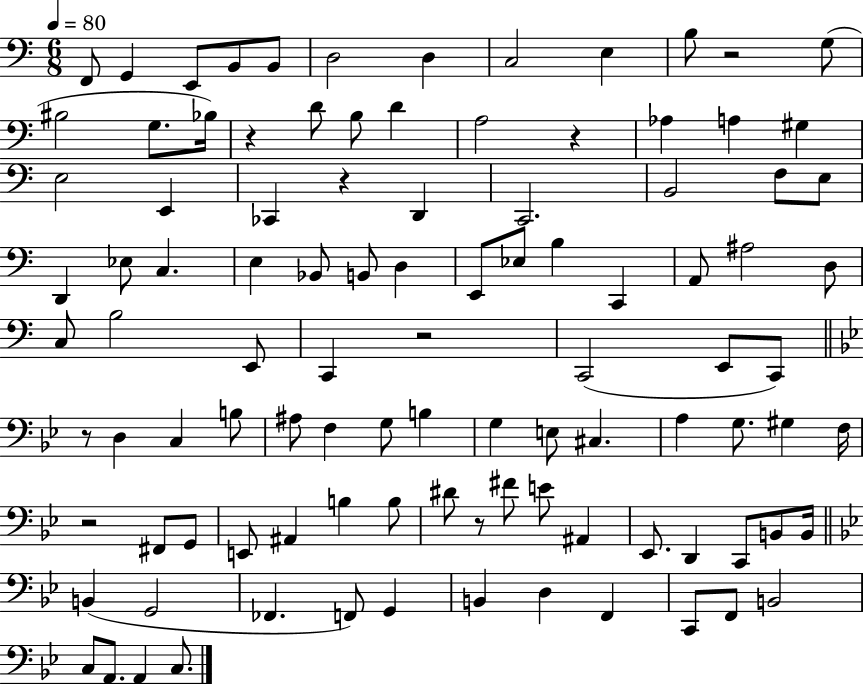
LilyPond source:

{
  \clef bass
  \numericTimeSignature
  \time 6/8
  \key c \major
  \tempo 4 = 80
  f,8 g,4 e,8 b,8 b,8 | d2 d4 | c2 e4 | b8 r2 g8( | \break bis2 g8. bes16) | r4 d'8 b8 d'4 | a2 r4 | aes4 a4 gis4 | \break e2 e,4 | ces,4 r4 d,4 | c,2. | b,2 f8 e8 | \break d,4 ees8 c4. | e4 bes,8 b,8 d4 | e,8 ees8 b4 c,4 | a,8 ais2 d8 | \break c8 b2 e,8 | c,4 r2 | c,2( e,8 c,8) | \bar "||" \break \key bes \major r8 d4 c4 b8 | ais8 f4 g8 b4 | g4 e8 cis4. | a4 g8. gis4 f16 | \break r2 fis,8 g,8 | e,8 ais,4 b4 b8 | dis'8 r8 fis'8 e'8 ais,4 | ees,8. d,4 c,8 b,8 b,16 | \break \bar "||" \break \key g \minor b,4( g,2 | fes,4. f,8) g,4 | b,4 d4 f,4 | c,8 f,8 b,2 | \break c8 a,8. a,4 c8. | \bar "|."
}